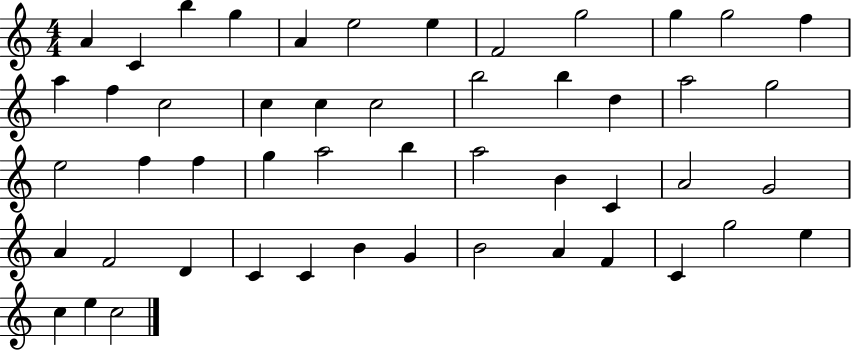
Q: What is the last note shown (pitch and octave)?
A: C5